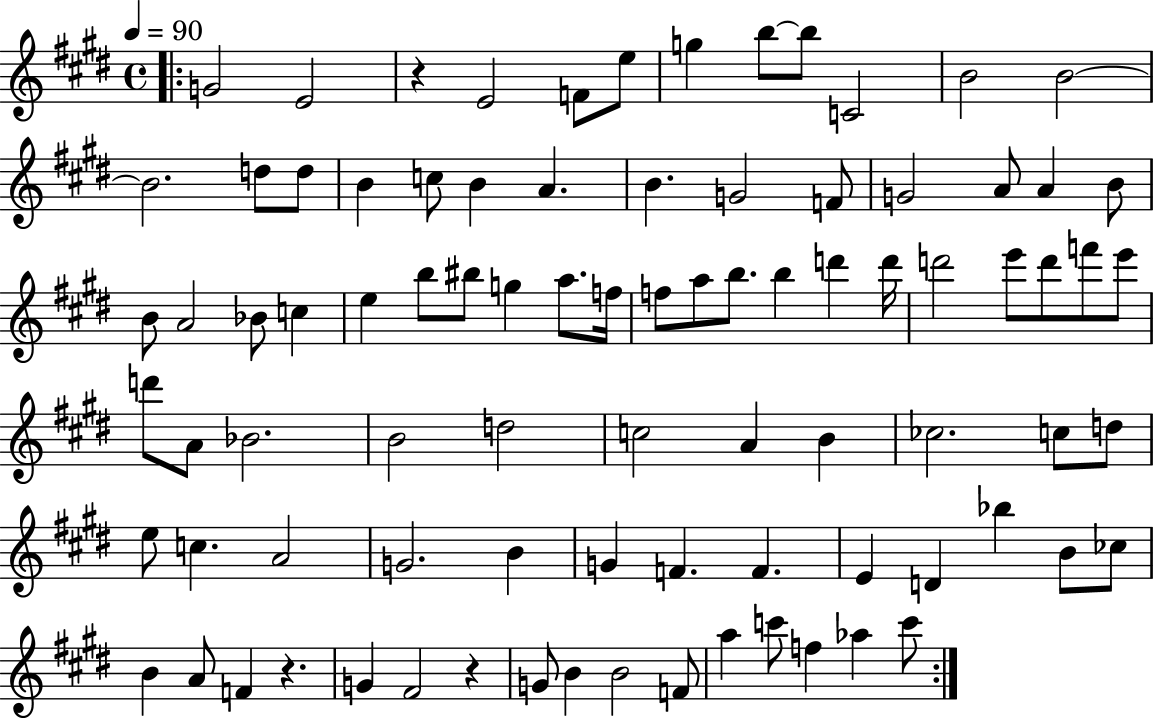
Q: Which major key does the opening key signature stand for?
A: E major